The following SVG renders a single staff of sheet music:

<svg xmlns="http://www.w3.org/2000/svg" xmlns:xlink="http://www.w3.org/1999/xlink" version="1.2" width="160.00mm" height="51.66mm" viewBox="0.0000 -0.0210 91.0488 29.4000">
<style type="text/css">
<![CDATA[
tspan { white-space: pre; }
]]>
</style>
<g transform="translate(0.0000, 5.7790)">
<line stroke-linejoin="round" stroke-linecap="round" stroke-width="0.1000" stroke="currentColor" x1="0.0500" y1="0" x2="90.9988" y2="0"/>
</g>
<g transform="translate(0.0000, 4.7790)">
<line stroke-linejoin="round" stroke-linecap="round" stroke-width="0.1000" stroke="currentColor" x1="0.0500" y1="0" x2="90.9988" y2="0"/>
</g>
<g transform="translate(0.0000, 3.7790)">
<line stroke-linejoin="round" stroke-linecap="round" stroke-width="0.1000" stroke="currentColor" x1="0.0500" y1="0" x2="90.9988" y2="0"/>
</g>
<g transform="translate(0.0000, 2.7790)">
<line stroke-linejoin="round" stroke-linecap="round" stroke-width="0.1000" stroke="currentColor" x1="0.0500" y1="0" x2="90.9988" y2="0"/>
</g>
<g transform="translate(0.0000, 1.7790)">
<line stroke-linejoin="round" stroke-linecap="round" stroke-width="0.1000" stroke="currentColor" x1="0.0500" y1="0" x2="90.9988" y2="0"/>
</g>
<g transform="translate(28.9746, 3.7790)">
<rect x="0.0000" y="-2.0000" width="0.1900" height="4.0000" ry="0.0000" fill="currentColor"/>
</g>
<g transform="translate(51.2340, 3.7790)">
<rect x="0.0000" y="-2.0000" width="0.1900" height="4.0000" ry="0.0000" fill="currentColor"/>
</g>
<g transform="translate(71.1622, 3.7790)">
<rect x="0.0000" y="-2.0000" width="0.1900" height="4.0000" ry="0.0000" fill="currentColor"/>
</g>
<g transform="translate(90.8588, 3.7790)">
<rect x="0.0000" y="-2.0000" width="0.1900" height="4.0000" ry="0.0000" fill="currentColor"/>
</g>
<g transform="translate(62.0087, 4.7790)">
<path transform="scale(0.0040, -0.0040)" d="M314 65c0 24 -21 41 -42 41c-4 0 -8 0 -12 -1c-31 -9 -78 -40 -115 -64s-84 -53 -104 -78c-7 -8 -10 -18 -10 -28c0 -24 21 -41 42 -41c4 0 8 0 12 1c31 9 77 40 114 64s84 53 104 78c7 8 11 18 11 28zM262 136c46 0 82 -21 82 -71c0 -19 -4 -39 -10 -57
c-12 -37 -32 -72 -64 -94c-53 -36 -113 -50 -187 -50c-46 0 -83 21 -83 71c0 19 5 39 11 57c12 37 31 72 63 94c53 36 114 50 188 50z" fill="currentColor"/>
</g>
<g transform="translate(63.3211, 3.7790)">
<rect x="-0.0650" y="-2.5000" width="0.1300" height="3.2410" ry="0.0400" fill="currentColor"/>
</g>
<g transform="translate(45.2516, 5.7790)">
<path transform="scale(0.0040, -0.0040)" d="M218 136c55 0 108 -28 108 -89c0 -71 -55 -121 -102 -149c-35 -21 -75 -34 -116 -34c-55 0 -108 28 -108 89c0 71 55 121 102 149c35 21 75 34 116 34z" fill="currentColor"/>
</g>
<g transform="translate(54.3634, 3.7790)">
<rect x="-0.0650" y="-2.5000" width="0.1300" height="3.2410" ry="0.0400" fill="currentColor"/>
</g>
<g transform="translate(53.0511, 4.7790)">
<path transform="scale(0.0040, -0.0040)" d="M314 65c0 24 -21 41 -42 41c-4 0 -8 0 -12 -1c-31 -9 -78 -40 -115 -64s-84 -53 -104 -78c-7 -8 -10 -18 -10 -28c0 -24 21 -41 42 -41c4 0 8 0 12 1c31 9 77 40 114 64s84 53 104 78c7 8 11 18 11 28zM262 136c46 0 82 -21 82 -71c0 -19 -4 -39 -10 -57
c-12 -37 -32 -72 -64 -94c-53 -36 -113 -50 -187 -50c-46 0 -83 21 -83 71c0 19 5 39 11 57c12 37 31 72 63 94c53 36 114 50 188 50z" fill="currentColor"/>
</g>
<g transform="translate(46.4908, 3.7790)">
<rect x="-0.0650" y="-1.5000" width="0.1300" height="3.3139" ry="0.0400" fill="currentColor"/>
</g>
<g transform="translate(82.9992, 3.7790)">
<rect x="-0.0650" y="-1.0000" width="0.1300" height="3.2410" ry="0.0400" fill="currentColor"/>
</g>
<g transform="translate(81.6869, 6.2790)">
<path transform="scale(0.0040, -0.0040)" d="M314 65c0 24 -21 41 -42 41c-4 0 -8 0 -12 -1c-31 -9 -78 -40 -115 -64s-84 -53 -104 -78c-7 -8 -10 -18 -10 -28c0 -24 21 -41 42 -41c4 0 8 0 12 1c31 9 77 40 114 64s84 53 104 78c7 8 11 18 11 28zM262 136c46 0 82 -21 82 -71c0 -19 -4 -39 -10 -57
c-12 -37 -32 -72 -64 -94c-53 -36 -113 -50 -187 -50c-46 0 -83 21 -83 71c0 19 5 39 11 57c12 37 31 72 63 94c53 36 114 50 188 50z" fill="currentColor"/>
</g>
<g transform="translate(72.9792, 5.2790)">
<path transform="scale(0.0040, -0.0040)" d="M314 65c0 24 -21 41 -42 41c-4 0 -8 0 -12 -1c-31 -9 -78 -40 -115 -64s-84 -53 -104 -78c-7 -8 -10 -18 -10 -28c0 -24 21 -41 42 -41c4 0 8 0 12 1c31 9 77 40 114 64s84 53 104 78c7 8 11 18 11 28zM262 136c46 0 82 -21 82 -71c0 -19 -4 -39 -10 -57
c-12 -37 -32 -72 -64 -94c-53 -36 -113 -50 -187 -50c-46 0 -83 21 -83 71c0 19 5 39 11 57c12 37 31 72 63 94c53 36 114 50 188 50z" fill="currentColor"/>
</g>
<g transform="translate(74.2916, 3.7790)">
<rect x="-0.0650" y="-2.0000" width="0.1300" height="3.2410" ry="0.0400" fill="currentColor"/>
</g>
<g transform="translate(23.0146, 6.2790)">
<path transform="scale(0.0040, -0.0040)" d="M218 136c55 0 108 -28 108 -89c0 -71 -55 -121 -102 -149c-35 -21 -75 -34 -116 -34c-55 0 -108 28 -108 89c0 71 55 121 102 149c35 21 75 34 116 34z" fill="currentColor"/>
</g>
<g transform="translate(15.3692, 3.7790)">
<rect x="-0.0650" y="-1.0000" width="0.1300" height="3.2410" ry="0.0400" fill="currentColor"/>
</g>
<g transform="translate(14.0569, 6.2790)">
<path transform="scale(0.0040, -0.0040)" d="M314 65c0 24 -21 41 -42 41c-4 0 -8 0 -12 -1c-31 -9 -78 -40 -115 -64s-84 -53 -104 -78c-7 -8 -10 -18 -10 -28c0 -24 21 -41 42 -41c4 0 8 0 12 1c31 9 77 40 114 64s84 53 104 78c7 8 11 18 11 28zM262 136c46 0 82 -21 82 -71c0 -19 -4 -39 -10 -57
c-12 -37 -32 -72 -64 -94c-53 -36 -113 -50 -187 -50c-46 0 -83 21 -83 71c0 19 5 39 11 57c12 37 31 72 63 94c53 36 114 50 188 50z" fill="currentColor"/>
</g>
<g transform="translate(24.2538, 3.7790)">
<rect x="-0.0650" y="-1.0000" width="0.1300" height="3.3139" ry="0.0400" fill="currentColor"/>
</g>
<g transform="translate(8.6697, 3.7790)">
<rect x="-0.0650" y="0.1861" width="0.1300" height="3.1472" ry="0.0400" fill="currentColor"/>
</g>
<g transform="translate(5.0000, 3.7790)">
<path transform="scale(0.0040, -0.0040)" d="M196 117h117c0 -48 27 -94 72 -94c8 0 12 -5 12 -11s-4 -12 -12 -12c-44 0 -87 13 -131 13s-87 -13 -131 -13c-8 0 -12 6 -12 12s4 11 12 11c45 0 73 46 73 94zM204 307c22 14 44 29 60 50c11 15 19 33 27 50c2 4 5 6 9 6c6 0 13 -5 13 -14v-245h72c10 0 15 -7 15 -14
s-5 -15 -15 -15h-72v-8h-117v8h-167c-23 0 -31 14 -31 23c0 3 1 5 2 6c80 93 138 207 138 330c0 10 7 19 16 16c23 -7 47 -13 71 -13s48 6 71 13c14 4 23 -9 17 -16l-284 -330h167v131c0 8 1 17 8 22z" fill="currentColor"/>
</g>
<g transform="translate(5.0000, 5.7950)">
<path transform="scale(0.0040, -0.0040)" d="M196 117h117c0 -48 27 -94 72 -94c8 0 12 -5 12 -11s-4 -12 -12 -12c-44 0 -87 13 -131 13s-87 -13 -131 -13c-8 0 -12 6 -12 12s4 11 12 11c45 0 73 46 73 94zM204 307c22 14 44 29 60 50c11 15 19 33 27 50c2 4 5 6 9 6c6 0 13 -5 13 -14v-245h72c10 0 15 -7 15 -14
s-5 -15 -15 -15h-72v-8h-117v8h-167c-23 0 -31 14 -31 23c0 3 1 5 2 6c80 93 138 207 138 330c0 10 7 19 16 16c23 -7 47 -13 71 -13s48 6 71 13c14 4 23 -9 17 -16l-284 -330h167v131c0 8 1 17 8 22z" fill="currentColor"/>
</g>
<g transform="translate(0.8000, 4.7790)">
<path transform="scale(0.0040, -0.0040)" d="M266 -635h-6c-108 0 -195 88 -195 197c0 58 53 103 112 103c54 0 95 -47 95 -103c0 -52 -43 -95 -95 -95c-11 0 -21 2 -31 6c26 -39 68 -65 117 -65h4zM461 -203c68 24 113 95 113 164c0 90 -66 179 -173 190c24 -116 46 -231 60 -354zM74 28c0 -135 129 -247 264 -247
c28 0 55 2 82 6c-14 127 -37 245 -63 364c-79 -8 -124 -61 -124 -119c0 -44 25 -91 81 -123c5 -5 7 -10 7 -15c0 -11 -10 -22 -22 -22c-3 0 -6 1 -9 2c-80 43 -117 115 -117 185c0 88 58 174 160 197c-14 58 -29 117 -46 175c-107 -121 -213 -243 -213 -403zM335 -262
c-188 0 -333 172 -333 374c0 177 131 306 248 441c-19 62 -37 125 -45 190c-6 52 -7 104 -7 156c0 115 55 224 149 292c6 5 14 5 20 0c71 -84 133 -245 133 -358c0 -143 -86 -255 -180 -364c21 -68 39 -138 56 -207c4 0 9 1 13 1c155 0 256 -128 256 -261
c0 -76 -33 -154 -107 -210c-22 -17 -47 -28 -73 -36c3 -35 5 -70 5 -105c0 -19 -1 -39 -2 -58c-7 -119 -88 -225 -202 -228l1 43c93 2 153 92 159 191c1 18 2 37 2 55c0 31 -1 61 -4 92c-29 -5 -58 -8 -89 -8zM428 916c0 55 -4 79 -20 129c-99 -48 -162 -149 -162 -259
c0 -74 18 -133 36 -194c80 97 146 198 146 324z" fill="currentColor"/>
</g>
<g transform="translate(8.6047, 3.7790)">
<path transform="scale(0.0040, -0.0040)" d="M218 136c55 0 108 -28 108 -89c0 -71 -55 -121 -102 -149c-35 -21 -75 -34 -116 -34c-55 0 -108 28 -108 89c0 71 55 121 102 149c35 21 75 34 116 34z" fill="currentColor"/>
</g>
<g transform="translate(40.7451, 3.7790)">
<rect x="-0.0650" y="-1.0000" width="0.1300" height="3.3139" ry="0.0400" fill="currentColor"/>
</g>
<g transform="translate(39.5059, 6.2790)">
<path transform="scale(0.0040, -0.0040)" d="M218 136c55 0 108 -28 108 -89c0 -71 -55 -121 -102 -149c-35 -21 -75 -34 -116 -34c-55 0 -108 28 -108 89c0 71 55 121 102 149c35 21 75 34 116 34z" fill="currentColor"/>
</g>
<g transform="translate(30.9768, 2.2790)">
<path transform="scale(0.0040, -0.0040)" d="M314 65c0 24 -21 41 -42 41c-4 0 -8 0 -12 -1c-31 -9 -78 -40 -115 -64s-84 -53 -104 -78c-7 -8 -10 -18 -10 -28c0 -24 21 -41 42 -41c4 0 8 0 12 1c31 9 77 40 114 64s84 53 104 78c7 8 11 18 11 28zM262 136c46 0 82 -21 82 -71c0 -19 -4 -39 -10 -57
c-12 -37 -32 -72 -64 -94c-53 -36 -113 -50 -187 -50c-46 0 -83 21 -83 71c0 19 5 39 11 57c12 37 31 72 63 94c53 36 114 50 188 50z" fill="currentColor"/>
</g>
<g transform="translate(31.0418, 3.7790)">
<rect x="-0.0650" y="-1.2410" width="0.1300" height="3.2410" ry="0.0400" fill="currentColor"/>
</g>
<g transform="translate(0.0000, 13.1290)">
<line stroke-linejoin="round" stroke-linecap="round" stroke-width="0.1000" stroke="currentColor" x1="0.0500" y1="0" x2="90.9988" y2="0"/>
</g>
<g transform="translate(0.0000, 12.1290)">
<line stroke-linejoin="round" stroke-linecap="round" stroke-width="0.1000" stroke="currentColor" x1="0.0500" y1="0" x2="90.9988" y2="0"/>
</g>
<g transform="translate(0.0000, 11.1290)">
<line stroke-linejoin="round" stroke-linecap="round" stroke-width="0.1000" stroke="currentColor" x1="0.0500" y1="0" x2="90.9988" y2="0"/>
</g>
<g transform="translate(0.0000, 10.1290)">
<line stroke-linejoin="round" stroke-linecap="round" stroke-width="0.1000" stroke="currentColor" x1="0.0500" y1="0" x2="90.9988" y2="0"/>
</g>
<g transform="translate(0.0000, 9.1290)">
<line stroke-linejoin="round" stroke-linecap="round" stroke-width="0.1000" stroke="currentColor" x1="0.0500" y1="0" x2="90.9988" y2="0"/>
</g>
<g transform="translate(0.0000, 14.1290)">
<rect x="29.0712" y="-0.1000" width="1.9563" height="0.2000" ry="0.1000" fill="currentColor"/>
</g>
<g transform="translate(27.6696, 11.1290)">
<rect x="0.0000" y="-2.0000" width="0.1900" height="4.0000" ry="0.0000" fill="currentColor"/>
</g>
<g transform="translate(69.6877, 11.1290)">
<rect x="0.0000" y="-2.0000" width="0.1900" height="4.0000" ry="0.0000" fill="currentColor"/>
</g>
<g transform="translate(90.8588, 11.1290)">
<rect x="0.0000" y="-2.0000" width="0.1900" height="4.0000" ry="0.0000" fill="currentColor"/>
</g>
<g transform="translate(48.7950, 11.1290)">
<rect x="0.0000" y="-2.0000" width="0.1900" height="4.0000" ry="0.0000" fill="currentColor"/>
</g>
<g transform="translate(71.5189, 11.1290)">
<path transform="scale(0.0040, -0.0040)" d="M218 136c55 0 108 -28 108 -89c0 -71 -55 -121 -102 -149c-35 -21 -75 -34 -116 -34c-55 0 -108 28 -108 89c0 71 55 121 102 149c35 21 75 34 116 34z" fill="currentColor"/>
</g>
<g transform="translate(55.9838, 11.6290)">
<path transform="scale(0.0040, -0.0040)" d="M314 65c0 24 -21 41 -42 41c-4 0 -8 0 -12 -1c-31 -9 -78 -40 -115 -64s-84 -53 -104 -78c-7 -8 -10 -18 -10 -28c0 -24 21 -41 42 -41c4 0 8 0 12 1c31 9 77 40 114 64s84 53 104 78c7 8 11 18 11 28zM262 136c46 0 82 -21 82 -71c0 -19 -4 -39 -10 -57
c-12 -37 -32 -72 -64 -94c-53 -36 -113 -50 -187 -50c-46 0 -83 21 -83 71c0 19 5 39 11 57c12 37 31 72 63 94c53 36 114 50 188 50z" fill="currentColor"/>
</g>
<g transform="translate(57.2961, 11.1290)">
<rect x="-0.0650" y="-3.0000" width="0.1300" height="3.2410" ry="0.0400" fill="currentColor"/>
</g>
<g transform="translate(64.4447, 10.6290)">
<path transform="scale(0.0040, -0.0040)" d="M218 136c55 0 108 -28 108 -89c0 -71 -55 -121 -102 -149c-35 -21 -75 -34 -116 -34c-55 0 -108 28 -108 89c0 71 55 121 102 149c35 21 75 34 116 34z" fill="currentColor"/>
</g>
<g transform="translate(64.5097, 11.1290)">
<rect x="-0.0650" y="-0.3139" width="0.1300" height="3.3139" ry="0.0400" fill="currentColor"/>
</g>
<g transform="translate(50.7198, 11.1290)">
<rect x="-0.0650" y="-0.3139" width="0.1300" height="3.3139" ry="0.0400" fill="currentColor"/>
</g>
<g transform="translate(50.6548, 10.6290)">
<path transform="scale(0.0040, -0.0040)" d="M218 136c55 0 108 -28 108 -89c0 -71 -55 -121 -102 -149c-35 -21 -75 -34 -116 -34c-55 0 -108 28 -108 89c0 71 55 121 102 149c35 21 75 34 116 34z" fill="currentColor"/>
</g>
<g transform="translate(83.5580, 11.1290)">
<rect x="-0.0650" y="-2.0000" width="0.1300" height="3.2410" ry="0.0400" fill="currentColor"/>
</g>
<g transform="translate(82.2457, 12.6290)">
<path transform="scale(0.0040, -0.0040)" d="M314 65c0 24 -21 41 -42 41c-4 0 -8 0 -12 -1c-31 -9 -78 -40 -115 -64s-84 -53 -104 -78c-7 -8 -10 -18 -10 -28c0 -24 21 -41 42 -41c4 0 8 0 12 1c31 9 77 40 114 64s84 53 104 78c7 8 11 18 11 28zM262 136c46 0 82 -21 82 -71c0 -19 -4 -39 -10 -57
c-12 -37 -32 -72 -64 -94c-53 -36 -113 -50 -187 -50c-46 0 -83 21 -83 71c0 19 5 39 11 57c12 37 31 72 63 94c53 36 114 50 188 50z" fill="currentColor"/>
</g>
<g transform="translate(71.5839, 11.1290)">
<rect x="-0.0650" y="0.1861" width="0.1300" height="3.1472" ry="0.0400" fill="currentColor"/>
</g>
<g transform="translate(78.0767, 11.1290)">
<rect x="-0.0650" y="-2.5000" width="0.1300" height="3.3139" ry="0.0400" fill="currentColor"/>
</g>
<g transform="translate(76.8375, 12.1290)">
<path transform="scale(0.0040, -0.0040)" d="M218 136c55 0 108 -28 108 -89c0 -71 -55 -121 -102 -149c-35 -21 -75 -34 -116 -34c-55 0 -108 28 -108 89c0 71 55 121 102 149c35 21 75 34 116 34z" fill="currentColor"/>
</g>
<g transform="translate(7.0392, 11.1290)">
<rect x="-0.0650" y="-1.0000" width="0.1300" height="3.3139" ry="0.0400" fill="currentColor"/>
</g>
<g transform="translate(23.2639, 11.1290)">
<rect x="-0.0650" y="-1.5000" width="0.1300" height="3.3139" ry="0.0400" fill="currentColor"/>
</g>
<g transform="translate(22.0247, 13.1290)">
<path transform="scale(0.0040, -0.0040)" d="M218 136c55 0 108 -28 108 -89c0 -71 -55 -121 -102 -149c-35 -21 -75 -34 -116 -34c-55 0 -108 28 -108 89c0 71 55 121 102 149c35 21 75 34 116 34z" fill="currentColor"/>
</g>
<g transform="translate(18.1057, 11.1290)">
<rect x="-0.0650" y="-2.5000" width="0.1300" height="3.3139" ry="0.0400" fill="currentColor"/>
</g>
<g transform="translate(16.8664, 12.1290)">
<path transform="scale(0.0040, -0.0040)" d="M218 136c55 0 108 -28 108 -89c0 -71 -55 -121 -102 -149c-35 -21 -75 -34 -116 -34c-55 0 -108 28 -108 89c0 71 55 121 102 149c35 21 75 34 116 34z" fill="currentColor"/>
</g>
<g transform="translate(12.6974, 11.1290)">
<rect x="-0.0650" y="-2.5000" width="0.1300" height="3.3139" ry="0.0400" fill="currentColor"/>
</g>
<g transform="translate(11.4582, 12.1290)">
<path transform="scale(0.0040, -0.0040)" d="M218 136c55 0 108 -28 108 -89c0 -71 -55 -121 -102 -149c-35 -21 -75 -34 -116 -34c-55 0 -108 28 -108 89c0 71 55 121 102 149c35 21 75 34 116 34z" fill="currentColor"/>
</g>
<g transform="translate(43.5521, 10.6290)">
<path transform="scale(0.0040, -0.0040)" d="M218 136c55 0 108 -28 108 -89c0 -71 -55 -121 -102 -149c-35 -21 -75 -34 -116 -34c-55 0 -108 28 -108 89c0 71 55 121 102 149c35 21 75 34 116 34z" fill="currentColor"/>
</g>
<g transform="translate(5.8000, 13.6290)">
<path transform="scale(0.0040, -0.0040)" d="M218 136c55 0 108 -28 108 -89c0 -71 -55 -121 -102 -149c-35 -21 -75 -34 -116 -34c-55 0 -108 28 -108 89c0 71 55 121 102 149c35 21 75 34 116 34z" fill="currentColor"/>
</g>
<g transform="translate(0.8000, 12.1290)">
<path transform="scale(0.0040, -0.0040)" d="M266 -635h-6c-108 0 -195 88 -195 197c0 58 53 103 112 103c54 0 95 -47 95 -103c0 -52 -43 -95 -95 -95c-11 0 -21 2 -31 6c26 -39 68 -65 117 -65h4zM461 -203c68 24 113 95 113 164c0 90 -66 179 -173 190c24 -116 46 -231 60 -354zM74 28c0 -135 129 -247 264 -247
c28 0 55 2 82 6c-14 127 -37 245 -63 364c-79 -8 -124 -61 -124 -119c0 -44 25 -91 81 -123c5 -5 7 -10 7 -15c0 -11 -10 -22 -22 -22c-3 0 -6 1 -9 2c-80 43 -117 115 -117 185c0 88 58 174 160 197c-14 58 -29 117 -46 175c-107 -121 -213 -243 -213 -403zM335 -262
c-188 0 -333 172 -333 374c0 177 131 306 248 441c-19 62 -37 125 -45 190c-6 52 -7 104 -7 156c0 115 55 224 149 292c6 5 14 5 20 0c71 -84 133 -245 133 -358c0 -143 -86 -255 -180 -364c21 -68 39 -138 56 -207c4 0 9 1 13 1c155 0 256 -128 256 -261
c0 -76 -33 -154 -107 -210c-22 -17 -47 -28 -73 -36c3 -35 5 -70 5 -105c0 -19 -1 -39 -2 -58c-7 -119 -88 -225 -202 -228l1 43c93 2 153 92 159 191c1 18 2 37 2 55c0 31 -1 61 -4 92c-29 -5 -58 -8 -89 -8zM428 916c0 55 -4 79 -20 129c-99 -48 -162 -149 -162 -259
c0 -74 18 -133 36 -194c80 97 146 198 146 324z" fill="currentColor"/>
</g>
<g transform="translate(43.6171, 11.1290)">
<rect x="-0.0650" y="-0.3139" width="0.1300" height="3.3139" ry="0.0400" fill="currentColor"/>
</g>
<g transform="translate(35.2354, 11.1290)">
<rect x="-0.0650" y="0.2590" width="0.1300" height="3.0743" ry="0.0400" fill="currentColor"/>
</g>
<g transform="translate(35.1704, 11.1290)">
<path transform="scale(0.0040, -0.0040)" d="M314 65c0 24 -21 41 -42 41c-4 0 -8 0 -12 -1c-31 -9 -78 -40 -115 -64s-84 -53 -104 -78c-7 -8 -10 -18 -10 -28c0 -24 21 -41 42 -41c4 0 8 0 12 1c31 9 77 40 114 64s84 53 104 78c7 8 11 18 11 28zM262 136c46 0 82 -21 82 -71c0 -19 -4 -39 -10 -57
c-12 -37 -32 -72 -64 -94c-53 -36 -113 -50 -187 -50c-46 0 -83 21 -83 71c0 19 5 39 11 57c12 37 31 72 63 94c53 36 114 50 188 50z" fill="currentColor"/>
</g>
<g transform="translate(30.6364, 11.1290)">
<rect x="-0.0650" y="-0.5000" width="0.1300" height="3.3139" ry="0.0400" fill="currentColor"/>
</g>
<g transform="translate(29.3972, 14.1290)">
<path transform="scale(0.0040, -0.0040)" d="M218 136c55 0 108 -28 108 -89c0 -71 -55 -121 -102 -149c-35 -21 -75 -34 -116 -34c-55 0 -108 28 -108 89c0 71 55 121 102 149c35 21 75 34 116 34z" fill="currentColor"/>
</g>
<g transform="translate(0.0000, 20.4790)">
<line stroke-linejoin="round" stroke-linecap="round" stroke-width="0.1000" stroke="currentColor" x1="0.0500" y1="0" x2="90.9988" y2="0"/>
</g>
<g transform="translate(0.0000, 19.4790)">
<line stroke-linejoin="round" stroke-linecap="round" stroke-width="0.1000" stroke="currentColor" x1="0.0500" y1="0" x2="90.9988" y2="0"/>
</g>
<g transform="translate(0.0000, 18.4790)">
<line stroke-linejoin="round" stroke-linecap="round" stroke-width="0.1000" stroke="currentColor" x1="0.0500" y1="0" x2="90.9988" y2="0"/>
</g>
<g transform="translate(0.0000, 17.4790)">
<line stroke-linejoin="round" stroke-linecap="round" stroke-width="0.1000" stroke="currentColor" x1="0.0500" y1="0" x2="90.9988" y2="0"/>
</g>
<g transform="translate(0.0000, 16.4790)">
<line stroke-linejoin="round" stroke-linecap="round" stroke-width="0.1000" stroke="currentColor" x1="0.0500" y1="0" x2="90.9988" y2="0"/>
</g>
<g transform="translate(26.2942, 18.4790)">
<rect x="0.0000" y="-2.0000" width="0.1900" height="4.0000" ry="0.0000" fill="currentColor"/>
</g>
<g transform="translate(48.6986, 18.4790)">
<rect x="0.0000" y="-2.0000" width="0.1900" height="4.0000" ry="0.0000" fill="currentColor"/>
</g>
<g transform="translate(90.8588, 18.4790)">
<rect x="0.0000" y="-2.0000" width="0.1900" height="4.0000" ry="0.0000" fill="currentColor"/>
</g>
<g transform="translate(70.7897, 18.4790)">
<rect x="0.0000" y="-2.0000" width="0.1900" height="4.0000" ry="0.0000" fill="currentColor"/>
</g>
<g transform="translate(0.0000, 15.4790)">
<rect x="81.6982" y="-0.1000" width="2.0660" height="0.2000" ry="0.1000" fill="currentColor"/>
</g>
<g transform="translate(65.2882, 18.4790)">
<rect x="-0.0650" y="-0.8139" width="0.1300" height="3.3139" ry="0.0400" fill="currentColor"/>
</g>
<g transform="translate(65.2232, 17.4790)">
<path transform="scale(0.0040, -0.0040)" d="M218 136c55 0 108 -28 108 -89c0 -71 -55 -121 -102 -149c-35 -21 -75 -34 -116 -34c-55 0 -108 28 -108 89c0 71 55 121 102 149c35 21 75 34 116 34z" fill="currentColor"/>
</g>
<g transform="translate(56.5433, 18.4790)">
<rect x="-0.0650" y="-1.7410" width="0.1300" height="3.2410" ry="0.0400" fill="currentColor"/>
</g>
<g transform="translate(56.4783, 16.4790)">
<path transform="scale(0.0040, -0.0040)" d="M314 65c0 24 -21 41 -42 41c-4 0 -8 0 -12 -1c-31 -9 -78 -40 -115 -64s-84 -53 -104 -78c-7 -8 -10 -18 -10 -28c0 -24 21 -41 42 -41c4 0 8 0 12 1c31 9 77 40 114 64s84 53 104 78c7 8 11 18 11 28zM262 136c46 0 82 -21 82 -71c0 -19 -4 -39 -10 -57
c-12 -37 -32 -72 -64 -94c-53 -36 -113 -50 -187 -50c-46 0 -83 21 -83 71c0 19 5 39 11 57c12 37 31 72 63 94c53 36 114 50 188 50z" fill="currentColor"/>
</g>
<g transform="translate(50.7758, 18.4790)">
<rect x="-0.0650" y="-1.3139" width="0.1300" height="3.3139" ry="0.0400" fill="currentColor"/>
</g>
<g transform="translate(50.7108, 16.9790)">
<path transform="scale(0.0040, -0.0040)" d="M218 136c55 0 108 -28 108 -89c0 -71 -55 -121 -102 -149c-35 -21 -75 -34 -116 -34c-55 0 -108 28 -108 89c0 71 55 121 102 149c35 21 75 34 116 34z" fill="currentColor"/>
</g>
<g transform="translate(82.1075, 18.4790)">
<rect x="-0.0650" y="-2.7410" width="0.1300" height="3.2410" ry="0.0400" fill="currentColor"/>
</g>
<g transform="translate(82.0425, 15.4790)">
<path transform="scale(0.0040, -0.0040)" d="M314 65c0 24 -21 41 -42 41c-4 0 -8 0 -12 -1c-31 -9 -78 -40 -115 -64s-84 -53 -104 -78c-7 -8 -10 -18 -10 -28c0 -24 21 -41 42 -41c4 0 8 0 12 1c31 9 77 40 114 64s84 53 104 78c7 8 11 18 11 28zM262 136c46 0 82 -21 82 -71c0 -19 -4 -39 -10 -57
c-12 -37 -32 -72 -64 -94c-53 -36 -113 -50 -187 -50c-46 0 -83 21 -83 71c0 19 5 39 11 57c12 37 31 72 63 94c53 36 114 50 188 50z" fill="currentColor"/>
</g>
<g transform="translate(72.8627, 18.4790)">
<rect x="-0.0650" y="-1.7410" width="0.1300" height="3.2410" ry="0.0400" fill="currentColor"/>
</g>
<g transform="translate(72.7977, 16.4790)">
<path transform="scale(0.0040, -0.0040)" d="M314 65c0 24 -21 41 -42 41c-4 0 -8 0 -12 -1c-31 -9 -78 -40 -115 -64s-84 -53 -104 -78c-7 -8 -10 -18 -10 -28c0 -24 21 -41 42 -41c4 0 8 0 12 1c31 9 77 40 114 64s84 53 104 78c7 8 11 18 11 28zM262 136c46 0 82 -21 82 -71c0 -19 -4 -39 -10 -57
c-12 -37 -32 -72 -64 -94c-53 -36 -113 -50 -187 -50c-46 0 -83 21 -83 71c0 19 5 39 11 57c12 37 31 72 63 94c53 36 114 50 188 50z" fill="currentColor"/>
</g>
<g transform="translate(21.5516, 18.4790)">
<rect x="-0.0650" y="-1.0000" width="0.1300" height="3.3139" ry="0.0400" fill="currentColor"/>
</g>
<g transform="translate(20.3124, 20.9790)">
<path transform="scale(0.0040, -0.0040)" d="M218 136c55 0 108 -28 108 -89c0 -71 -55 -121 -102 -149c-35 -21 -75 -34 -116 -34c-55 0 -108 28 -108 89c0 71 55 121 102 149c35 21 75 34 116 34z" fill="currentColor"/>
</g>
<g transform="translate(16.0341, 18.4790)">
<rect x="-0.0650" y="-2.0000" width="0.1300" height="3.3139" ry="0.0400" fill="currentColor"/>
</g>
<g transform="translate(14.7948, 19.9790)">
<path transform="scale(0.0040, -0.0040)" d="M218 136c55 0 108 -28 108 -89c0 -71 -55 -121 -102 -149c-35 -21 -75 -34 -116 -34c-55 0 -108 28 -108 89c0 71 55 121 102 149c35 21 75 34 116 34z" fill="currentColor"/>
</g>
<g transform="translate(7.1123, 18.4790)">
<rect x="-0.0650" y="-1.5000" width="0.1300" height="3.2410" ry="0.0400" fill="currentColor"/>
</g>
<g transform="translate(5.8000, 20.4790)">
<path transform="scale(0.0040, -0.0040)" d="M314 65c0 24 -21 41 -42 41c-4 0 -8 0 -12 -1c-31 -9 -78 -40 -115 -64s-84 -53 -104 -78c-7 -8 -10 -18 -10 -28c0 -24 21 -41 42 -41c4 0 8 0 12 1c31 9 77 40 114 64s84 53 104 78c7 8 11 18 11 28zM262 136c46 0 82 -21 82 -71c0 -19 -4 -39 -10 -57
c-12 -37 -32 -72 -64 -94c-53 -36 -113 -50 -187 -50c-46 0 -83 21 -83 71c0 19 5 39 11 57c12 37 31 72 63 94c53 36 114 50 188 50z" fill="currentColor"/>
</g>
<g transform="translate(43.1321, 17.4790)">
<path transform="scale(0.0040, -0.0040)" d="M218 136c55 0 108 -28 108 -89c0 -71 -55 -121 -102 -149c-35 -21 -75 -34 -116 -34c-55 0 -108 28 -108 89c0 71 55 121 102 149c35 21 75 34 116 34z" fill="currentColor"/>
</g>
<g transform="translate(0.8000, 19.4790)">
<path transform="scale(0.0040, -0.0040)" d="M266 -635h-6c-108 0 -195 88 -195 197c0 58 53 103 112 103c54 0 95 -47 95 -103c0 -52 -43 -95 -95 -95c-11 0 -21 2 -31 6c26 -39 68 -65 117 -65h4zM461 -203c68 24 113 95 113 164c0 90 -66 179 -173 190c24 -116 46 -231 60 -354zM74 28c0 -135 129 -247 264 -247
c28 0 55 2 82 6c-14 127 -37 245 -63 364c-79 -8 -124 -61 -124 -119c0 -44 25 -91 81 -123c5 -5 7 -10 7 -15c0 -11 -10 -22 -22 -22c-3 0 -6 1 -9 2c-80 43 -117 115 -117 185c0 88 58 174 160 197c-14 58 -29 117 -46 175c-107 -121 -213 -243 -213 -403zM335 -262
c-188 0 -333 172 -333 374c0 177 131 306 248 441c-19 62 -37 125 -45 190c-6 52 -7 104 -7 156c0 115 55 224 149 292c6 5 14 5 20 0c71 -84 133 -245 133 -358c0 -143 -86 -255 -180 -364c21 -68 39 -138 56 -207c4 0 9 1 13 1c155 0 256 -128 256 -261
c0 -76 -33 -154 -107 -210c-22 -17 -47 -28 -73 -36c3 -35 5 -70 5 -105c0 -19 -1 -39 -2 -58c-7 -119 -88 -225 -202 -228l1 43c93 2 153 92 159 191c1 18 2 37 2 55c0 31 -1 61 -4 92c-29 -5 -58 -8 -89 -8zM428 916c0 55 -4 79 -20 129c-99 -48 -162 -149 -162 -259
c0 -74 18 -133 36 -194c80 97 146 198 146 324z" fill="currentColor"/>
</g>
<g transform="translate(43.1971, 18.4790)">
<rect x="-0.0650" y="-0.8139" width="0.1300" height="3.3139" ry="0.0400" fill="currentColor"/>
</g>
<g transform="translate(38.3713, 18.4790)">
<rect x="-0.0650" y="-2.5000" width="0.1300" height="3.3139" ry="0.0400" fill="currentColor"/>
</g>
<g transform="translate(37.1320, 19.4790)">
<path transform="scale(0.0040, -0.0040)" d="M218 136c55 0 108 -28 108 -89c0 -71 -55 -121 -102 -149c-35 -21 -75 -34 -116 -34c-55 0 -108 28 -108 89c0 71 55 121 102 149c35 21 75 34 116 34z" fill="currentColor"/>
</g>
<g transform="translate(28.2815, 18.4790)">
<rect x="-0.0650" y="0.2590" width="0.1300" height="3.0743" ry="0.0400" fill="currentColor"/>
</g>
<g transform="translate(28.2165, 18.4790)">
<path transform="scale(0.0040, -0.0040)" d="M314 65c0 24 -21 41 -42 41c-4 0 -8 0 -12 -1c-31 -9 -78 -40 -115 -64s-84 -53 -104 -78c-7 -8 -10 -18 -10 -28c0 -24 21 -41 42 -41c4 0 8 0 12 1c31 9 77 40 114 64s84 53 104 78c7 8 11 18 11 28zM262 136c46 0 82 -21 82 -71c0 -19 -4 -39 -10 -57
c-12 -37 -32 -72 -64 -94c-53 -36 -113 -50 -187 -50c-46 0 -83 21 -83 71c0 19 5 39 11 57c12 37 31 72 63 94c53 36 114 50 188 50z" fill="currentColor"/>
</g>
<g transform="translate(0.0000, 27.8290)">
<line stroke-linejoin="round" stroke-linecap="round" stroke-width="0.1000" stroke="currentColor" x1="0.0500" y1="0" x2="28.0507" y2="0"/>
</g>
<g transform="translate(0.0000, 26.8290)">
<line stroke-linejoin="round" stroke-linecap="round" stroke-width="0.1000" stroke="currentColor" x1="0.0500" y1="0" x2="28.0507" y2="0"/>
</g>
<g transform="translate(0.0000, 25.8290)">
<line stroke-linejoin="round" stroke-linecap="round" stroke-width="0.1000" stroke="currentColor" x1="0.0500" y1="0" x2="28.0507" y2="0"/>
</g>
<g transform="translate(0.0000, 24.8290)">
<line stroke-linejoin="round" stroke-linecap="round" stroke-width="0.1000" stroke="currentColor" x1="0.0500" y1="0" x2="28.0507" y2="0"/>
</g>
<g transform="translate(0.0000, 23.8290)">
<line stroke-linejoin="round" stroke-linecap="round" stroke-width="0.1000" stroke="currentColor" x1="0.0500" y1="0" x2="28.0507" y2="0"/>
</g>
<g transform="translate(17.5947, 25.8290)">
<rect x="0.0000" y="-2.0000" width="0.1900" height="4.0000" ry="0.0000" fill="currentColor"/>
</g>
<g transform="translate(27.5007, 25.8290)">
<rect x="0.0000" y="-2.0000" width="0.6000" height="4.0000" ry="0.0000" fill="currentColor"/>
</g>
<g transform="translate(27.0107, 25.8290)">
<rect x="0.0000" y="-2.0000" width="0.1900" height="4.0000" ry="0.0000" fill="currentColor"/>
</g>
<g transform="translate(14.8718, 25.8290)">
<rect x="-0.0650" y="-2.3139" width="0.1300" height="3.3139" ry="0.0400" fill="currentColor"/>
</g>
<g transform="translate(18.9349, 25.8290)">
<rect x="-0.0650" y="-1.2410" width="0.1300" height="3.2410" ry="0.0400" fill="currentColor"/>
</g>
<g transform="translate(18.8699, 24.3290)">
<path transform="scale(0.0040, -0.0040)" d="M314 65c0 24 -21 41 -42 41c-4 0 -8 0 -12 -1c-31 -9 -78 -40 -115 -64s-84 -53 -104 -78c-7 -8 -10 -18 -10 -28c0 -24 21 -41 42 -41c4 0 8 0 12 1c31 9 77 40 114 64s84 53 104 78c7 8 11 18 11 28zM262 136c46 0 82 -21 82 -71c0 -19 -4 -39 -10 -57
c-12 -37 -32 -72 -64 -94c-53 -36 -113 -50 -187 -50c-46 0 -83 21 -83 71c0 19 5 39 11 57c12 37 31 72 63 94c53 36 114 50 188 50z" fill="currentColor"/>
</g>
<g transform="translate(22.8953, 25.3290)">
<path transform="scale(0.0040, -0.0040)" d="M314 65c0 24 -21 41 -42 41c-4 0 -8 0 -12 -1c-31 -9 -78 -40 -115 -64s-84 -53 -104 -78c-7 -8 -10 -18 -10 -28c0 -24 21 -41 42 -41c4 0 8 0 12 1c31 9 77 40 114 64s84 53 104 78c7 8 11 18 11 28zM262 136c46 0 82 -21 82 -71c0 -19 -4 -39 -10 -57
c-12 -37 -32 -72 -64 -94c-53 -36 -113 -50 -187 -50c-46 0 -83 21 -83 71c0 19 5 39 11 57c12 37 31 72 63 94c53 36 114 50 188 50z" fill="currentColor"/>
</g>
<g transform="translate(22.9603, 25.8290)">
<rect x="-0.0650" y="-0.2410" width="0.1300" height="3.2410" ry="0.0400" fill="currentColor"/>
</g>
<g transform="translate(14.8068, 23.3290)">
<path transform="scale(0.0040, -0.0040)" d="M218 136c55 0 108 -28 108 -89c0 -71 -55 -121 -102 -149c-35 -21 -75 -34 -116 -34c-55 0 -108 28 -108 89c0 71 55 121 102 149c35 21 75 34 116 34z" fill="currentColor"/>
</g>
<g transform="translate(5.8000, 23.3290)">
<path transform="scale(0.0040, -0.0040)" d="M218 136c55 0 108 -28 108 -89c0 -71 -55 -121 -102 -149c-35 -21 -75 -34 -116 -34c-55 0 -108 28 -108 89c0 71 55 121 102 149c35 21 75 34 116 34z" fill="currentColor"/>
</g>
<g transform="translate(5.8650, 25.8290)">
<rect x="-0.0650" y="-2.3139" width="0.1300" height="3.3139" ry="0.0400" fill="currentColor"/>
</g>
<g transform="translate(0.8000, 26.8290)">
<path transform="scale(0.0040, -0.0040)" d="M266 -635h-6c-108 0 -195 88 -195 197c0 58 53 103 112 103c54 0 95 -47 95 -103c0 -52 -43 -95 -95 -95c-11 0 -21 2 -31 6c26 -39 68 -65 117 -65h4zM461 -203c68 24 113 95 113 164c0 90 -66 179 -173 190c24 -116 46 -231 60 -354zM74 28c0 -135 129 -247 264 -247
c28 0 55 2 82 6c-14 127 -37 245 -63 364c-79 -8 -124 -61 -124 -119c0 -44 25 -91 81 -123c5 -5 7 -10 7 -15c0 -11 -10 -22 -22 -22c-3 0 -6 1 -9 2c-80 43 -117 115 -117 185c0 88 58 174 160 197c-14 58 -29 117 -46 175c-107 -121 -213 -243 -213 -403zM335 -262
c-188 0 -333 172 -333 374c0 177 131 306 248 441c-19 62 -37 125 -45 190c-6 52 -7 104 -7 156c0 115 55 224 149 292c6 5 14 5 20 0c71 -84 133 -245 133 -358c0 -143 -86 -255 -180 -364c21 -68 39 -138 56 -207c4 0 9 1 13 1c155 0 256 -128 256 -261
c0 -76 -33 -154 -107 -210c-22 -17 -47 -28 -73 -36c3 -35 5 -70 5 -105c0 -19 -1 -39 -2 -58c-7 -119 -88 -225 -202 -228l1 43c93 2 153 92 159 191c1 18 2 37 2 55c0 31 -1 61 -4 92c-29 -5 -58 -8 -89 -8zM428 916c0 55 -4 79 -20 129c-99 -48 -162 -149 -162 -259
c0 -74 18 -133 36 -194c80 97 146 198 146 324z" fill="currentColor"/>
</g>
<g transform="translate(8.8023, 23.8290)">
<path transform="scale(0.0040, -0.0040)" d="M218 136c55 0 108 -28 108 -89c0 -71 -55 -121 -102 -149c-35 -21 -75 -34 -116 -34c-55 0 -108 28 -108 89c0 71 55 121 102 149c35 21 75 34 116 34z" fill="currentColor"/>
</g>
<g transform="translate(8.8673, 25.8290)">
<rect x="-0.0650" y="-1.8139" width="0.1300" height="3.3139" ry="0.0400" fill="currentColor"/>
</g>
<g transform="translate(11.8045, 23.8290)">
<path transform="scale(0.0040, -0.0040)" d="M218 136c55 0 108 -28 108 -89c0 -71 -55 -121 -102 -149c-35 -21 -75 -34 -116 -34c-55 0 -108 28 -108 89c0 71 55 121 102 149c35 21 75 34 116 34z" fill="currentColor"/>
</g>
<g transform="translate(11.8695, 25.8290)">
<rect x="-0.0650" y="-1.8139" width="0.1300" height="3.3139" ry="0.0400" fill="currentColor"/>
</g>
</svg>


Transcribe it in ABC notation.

X:1
T:
M:4/4
L:1/8
K:C
B2 D4 D2 | e4 D2 E2 | G4 G4 | F4 D4 |
D2 G2 G2 E2 | C2 B4 c2 | c2 A4 c2 | B2 G2 F4 |
E4 F2 D2 | B4 G2 d2 | e2 f4 d2 | f4 a4 |
g2 f2 f2 g2 | e4 c4 |]